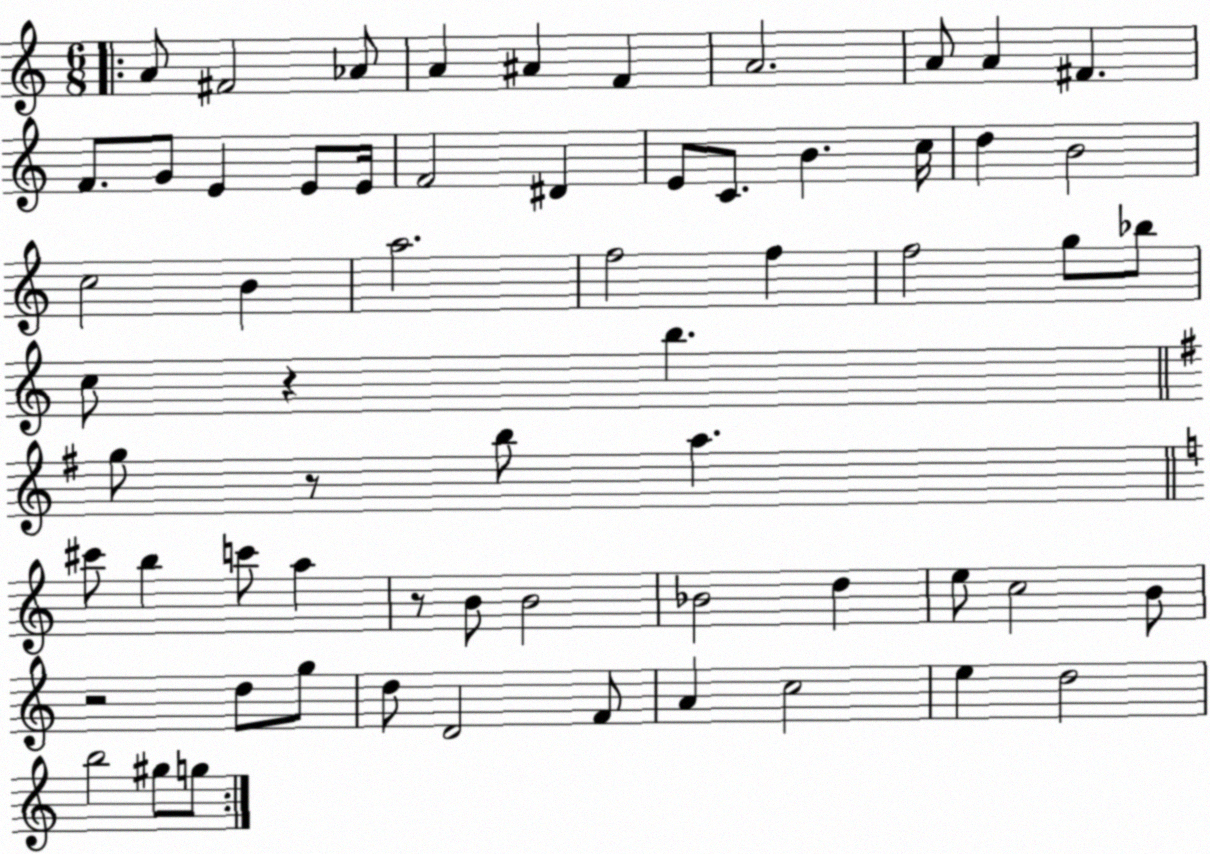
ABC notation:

X:1
T:
M:6/8
L:1/8
K:C
|: A ^F4 _A | A2 ^A2 F2 | A6 | A A2 ^F3 |
F3/2 G E2 E E/2 | F4 ^D2 | E C3/2 B3 c/2 | d2 B4 |
c4 B2 | a6 | f4 f2 | f4 g _b |
c z2 b3 ||
K:G
g z b a3 ||
K:C
^c' b2 =c' a2 | z B B4 | _B4 d2 | e c4 B |
z4 d g | d D4 F | A2 c4 | e2 d4 |
b4 ^g =g :|